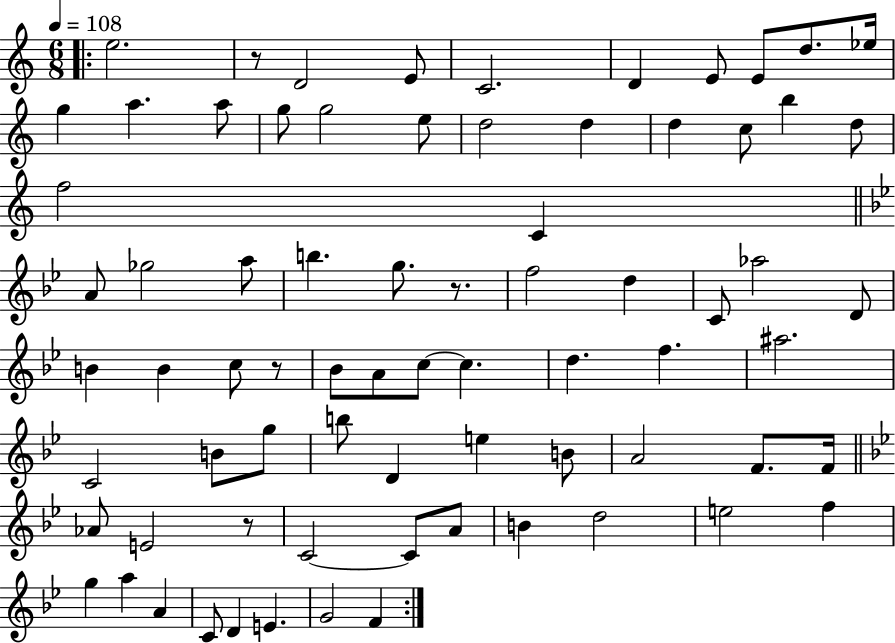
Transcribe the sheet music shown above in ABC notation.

X:1
T:
M:6/8
L:1/8
Q:1/4=108
K:C
|: e6 | z D4 E | C6 | D2 E E d3/2 _e/2 |
g2 a3 a | g g4 e | d4 d2 | d2 c b2 d |
f4 C2 ||
K:Bb
A _g4 a | =b3 g3/2 z3/2 | f4 d2 | C _a4 D |
=B2 =B2 c z | B A c- c3 | d3 f3 | ^a6 |
C4 =B g | =b D2 =e2 =B | A4 F3/2 F/2 ||
K:Gm
_A =E4 z | C4- C A | =B2 d4 | =e4 f2 |
g2 a2 A2 | C D2 =E3 | G4 F2 :|